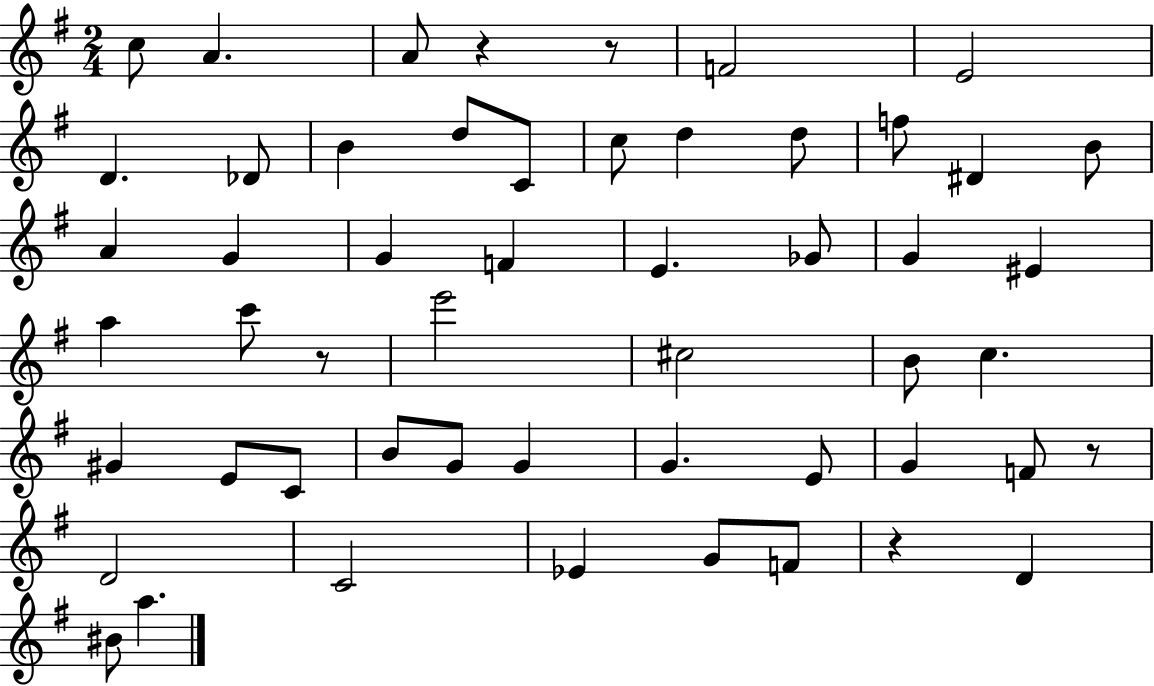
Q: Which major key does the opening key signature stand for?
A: G major